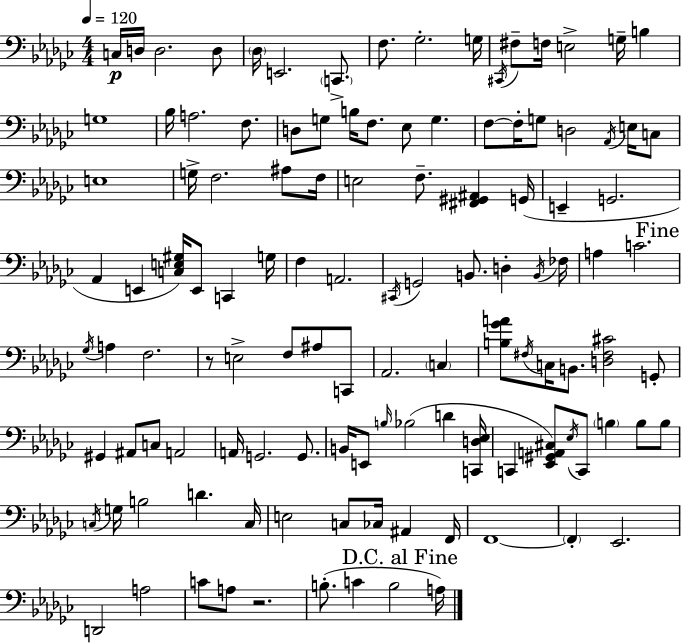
{
  \clef bass
  \numericTimeSignature
  \time 4/4
  \key ees \minor
  \tempo 4 = 120
  c16\p d16 d2. d8 | \parenthesize des16 e,2. \parenthesize c,8.-> | f8. ges2.-. g16 | \acciaccatura { cis,16 } fis8-- f16 e2-> g16-- b4 | \break g1 | bes16 a2. f8. | d8 g8 b16 f8. ees8 g4. | f8~ f16-. g8 d2 \acciaccatura { aes,16 } e16 c8 | \break e1 | g16-> f2. ais8 f16 | e2 f8.-- <fis, gis, ais,>4 g,16( | e,4-- g,2. | \break aes,4 e,4 <c e gis>16) e,8 c,4 g16 | f4 a,2. | \acciaccatura { cis,16 } g,2 b,8. d4-. \acciaccatura { b,16 } fes16 | a4 c'2. | \break \once \override Score.RehearsalMark.break-visibility = #begin-of-line-invisible \once \override Score.RehearsalMark.self-alignment-X = #RIGHT \mark "Fine" \acciaccatura { ges16 } a4 f2. | r8 e2-> f8 ais8 c,8 | aes,2. \parenthesize c4 | <b ges' a'>8 \acciaccatura { fis16 } c16 b,8. <d fis cis'>2 g,8-. | \break gis,4 ais,8 c8 a,2 | a,16 g,2. g,8. | b,16 e,8 \grace { b16 }( bes2 d'4 <c, d ees>16 | c,4 <ees, gis, a, cis>8) \acciaccatura { ees16 } c,8 \parenthesize b4 b8 b8 | \break \acciaccatura { c16 } g16 b2 d'4. c16 | e2 c8 ces16 ais,4 f,16 | f,1~ | \parenthesize f,4-. ees,2. | \break d,2 a2 | c'8 a8 r2. | b8.-.( c'4 b2 a16) | \once \override Score.RehearsalMark.break-visibility = #begin-of-line-invisible \once \override Score.RehearsalMark.self-alignment-X = #RIGHT \mark "D.C. al Fine" \bar "|."
}